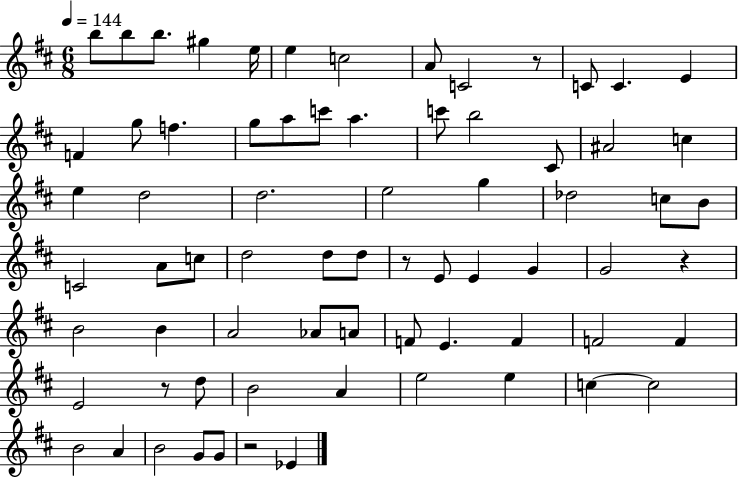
{
  \clef treble
  \numericTimeSignature
  \time 6/8
  \key d \major
  \tempo 4 = 144
  b''8 b''8 b''8. gis''4 e''16 | e''4 c''2 | a'8 c'2 r8 | c'8 c'4. e'4 | \break f'4 g''8 f''4. | g''8 a''8 c'''8 a''4. | c'''8 b''2 cis'8 | ais'2 c''4 | \break e''4 d''2 | d''2. | e''2 g''4 | des''2 c''8 b'8 | \break c'2 a'8 c''8 | d''2 d''8 d''8 | r8 e'8 e'4 g'4 | g'2 r4 | \break b'2 b'4 | a'2 aes'8 a'8 | f'8 e'4. f'4 | f'2 f'4 | \break e'2 r8 d''8 | b'2 a'4 | e''2 e''4 | c''4~ c''2 | \break b'2 a'4 | b'2 g'8 g'8 | r2 ees'4 | \bar "|."
}